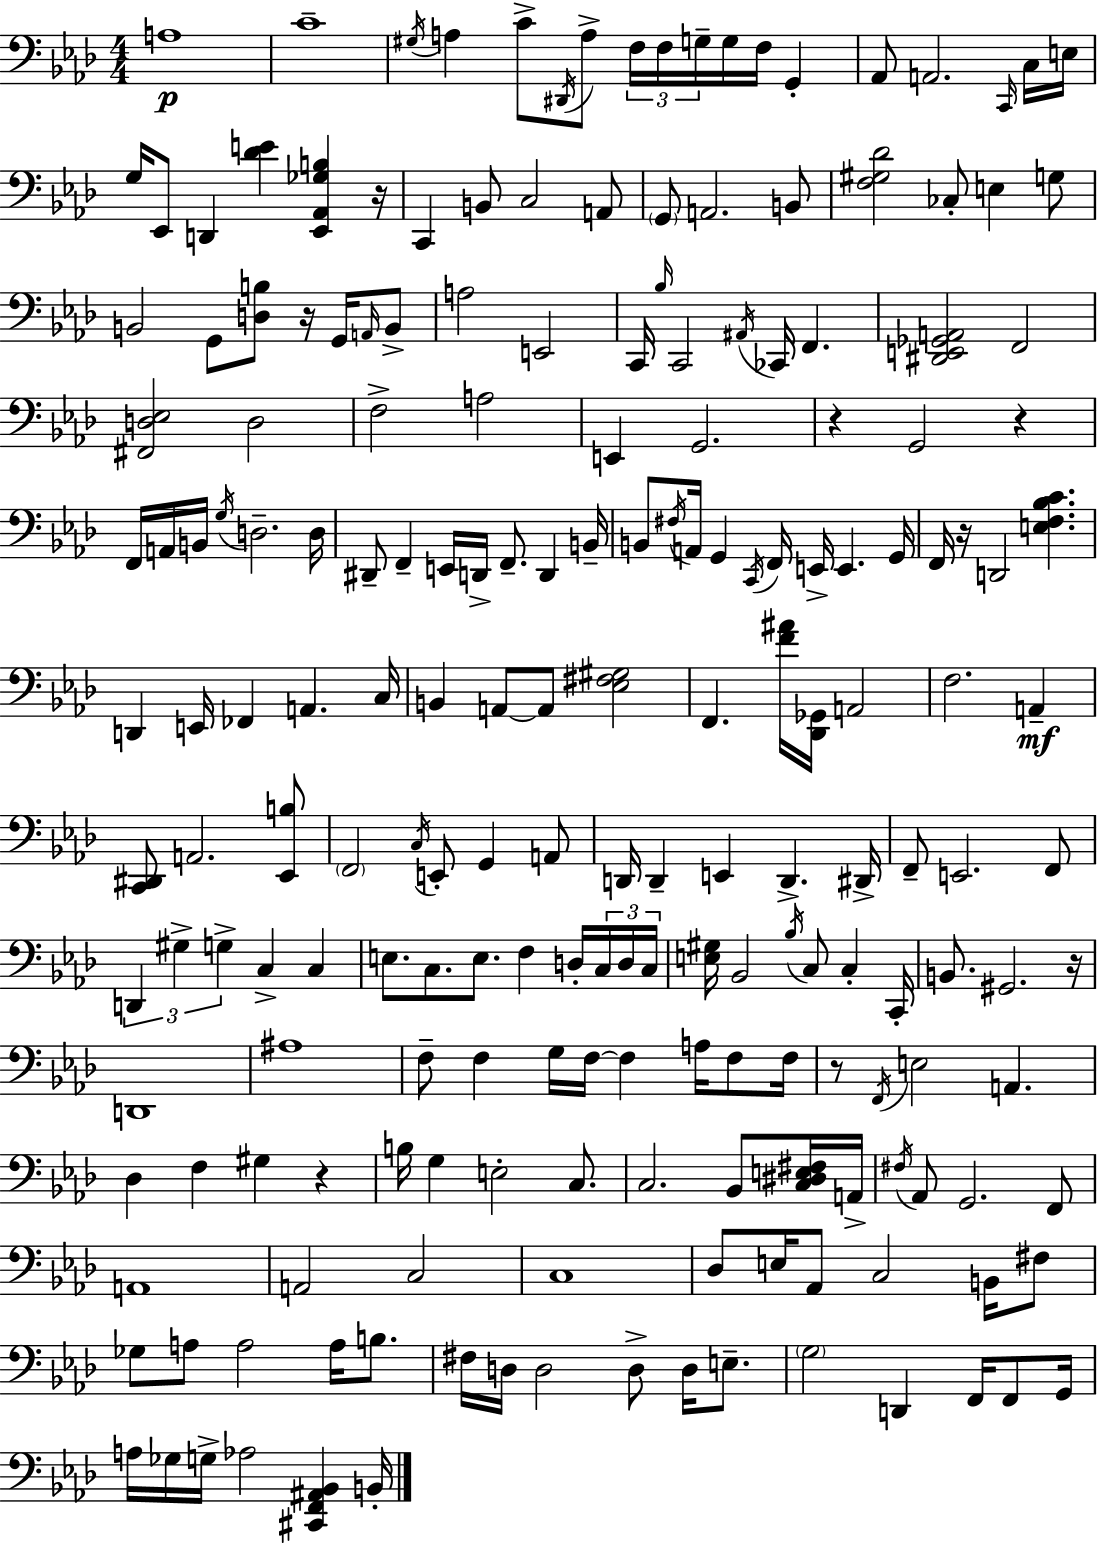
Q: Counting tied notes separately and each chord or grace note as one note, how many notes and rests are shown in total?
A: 202